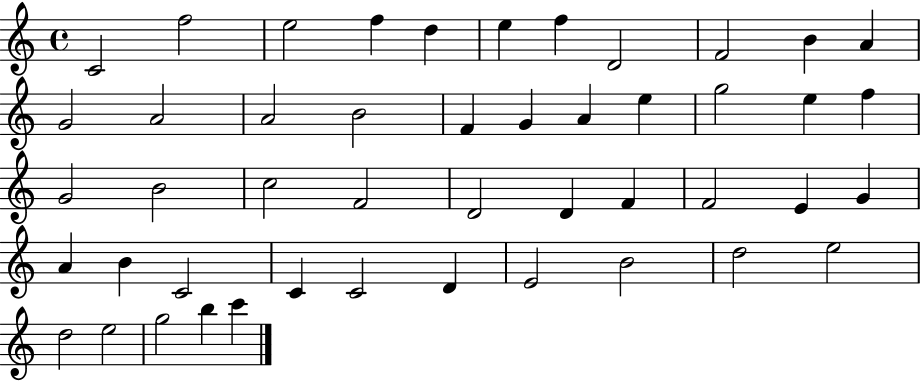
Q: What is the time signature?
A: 4/4